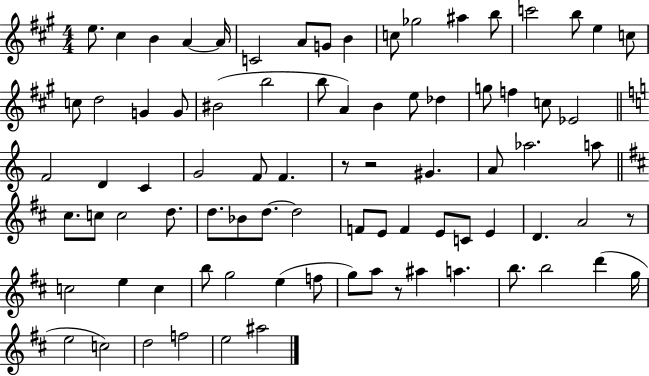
X:1
T:
M:4/4
L:1/8
K:A
e3/2 c2 B2 A2- A/2 | =C4 A =G B2 | =c _g4 ^a2 b | =c'4 b e2 =c |
=c d4 =G2 =G | (^B4 =b4 | b A2) B2 e _d2 | =g =f2 =c _E4 ||
K:C
F4 D2 C2 | G4 F F3 | z z4 ^G3 | A _a6 =a ||
K:D
c3/2 =c =c4 d3/2 | d3/2 _B d3/2- d4 | =F E =F2 E =C E2 | D3 A4 z |
=c4 e2 =c2 | b g4 (e2 =f | g) a z ^a2 =a3 | b3/2 b4 (d'2 g/2 |
e4 =c4) | d4 =f4 | e4 ^a4 |]